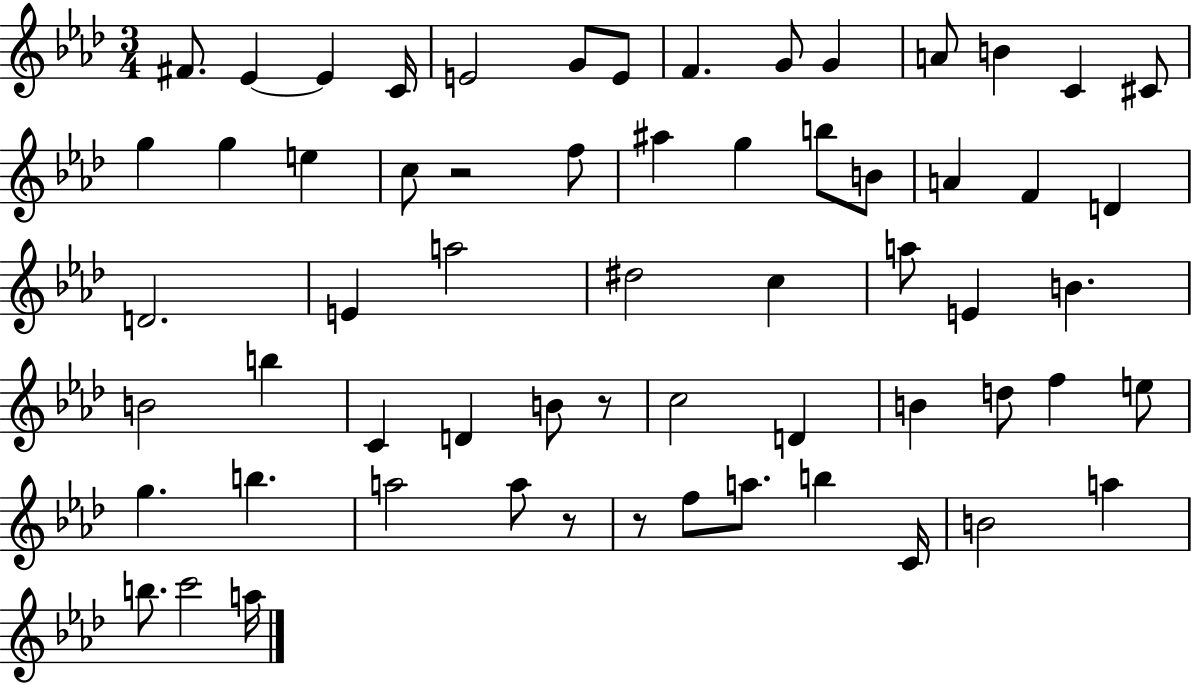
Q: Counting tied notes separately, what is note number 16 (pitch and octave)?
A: G5